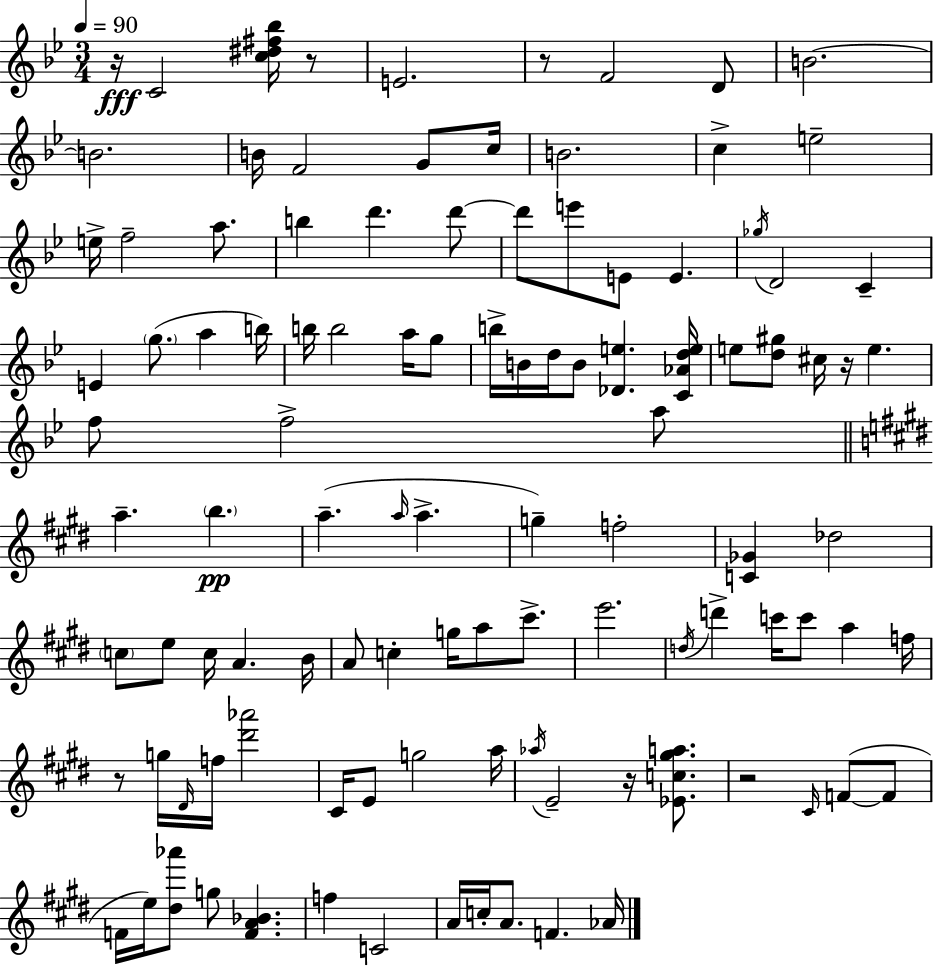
{
  \clef treble
  \numericTimeSignature
  \time 3/4
  \key g \minor
  \tempo 4 = 90
  r16\fff c'2 <c'' dis'' fis'' bes''>16 r8 | e'2. | r8 f'2 d'8 | b'2.~ | \break b'2. | b'16 f'2 g'8 c''16 | b'2. | c''4-> e''2-- | \break e''16-> f''2-- a''8. | b''4 d'''4. d'''8~ | d'''8 e'''8 e'8 e'4. | \acciaccatura { ges''16 } d'2 c'4-- | \break e'4 \parenthesize g''8.( a''4 b''16) | b''16 b''2 a''16 g''8 | b''16-> b'16 d''16 b'8 <des' e''>4. <c' aes' d'' e''>16 | e''8 <d'' gis''>8 cis''16 r16 e''4. | \break f''8 f''2-> a''8 | \bar "||" \break \key e \major a''4.-- \parenthesize b''4.\pp | a''4.--( \grace { a''16 } a''4.-> | g''4--) f''2-. | <c' ges'>4 des''2 | \break \parenthesize c''8 e''8 c''16 a'4. b'16 | a'8 c''4-. g''16 a''8 cis'''8.-> | e'''2. | \acciaccatura { d''16 } d'''4-> c'''16 c'''8 a''4 f''16 | \break r8 g''16 \grace { dis'16 } f''16 <dis''' aes'''>2 | cis'16 e'8 g''2 a''16 | \acciaccatura { aes''16 } e'2-- r16 <ees' c'' gis'' a''>8. | r2 \grace { cis'16 }( f'8~ f'8 | \break f'16 e''16) <dis'' aes'''>8 g''8 <f' a' bes'>4. | f''4 c'2 | a'16 c''16-. a'8. f'4. aes'16 | \bar "|."
}